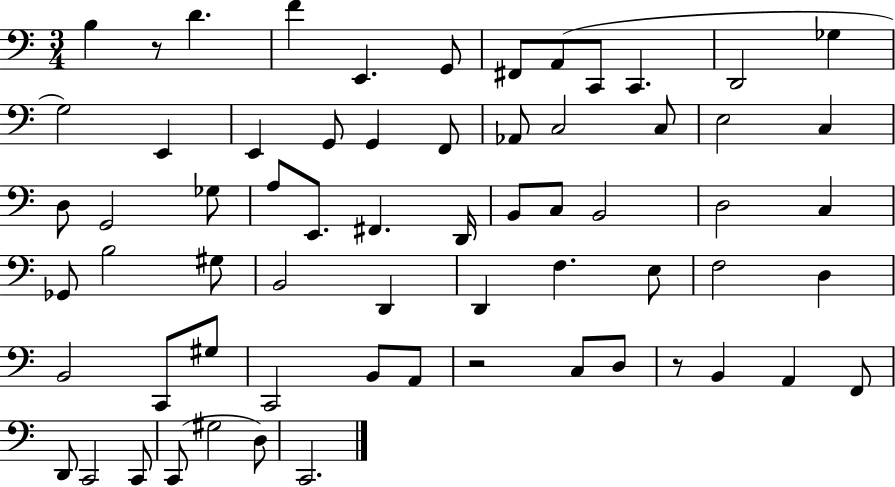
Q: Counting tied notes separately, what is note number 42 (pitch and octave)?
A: E3